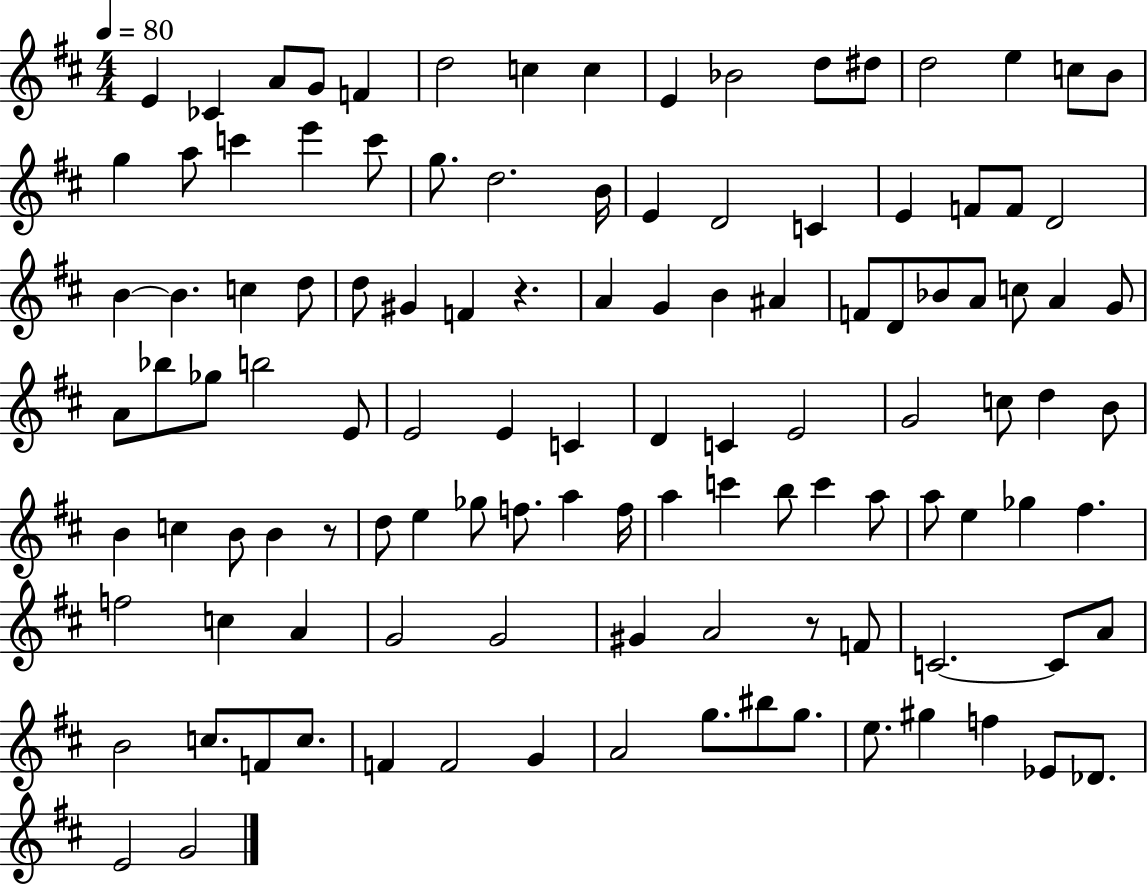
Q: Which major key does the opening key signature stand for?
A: D major